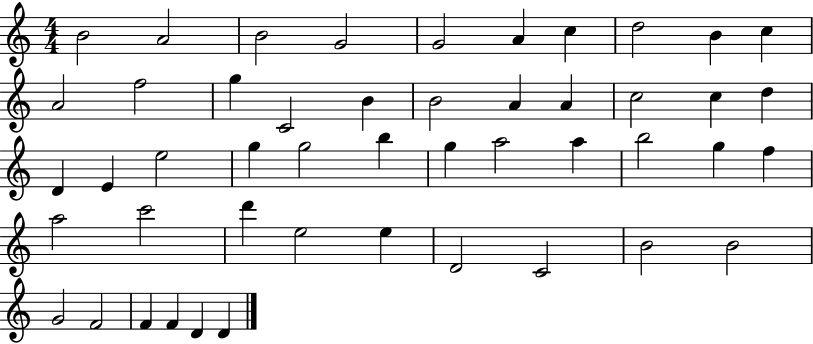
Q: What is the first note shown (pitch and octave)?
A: B4